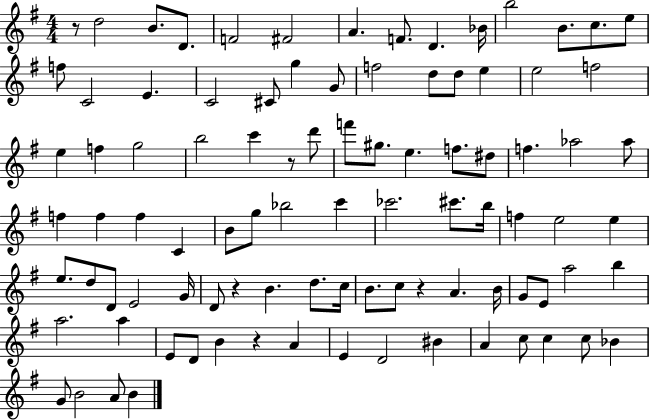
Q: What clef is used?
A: treble